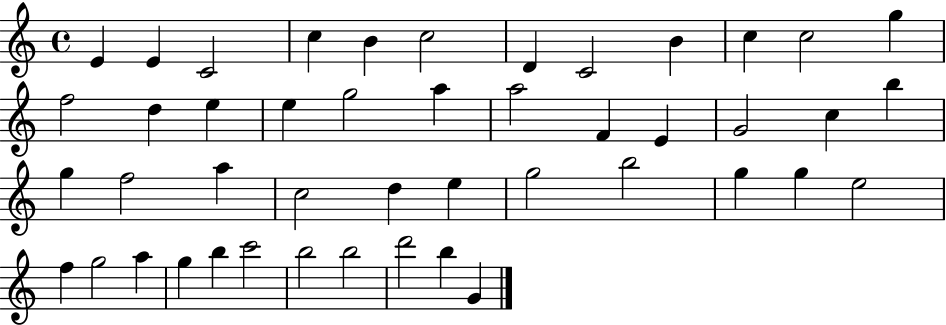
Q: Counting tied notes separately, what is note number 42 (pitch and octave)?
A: B5